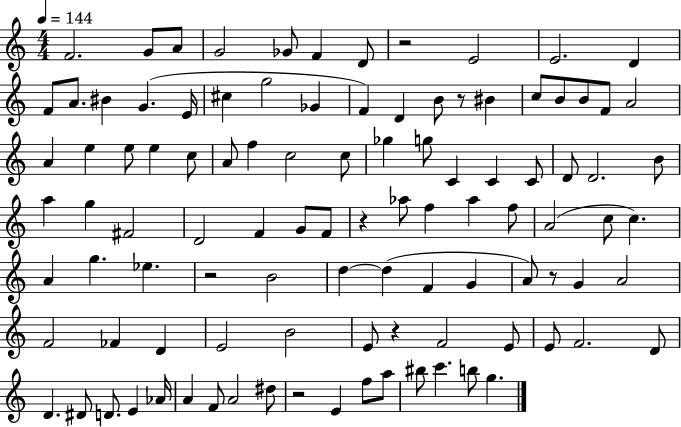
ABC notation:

X:1
T:
M:4/4
L:1/8
Q:1/4=144
K:C
F6 G A | G4 _G F2 D | z4 E4 | E6 D2 |
F A3/2 ^B2 (G3 E/2 | ^c2 g4 _G2 | F2) D2 B z ^B2 | c B B F A4 |
A2 e2 e e2 c | A f2 c4 c | _g2 =g C2 C2 C | D D6 B |
a2 g2 ^F4 | D4 F2 G F | z2 _a f2 _a2 f | (A4 c c3) |
A2 g3 _e3 | z4 B4 | d2- (d2 F2 G2 | A) z G2 A4 |
F4 _F2 D2 | E4 B4 | E z2 F4 E | E F6 D |
D3 ^D =D3/2 E2 _A/2 | A2 F A4 ^d | z4 E2 f a | ^b c'3 =b g3 |]